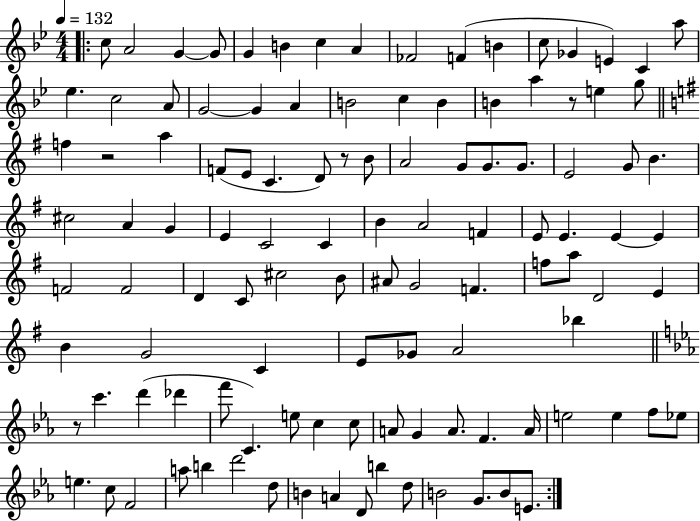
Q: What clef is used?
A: treble